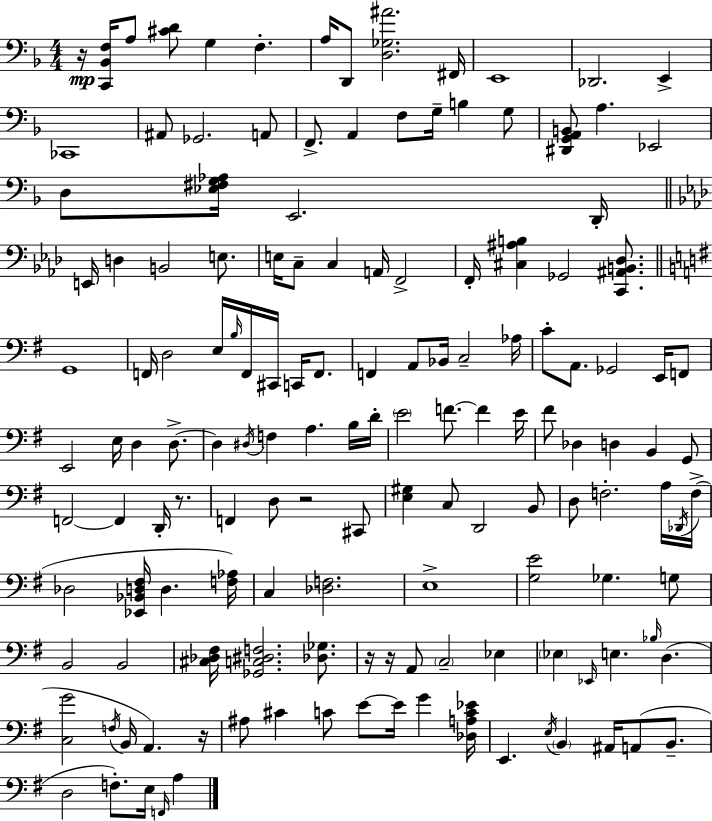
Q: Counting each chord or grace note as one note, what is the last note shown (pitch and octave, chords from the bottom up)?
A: A3